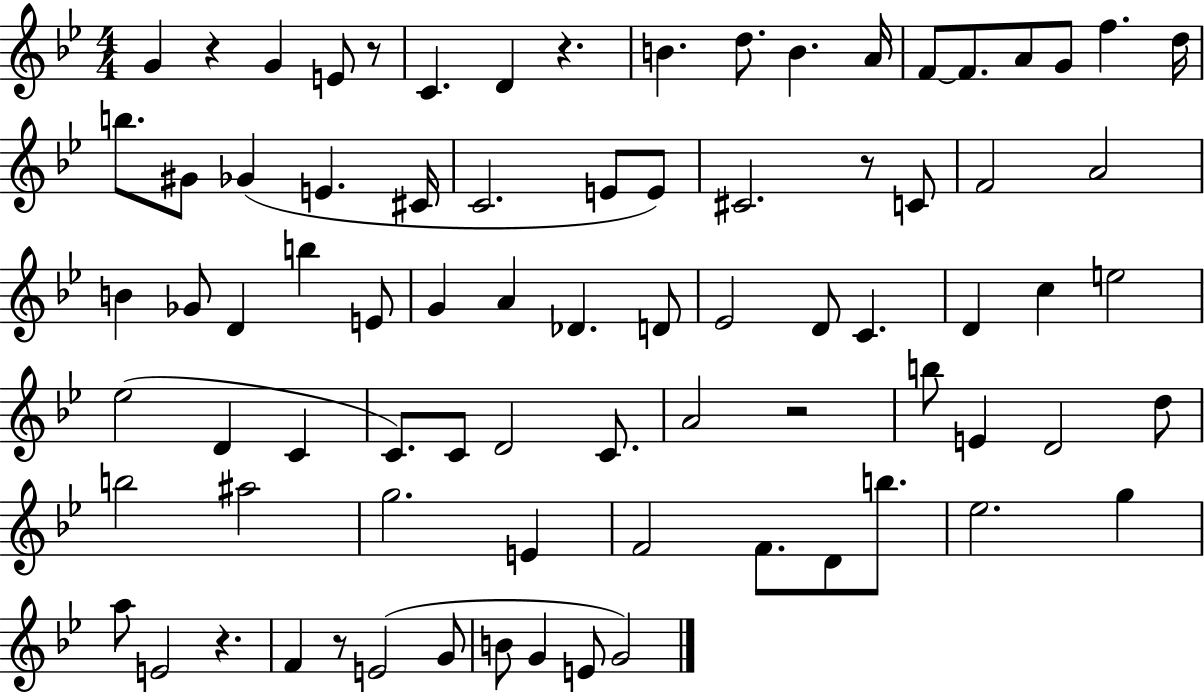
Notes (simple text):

G4/q R/q G4/q E4/e R/e C4/q. D4/q R/q. B4/q. D5/e. B4/q. A4/s F4/e F4/e. A4/e G4/e F5/q. D5/s B5/e. G#4/e Gb4/q E4/q. C#4/s C4/h. E4/e E4/e C#4/h. R/e C4/e F4/h A4/h B4/q Gb4/e D4/q B5/q E4/e G4/q A4/q Db4/q. D4/e Eb4/h D4/e C4/q. D4/q C5/q E5/h Eb5/h D4/q C4/q C4/e. C4/e D4/h C4/e. A4/h R/h B5/e E4/q D4/h D5/e B5/h A#5/h G5/h. E4/q F4/h F4/e. D4/e B5/e. Eb5/h. G5/q A5/e E4/h R/q. F4/q R/e E4/h G4/e B4/e G4/q E4/e G4/h